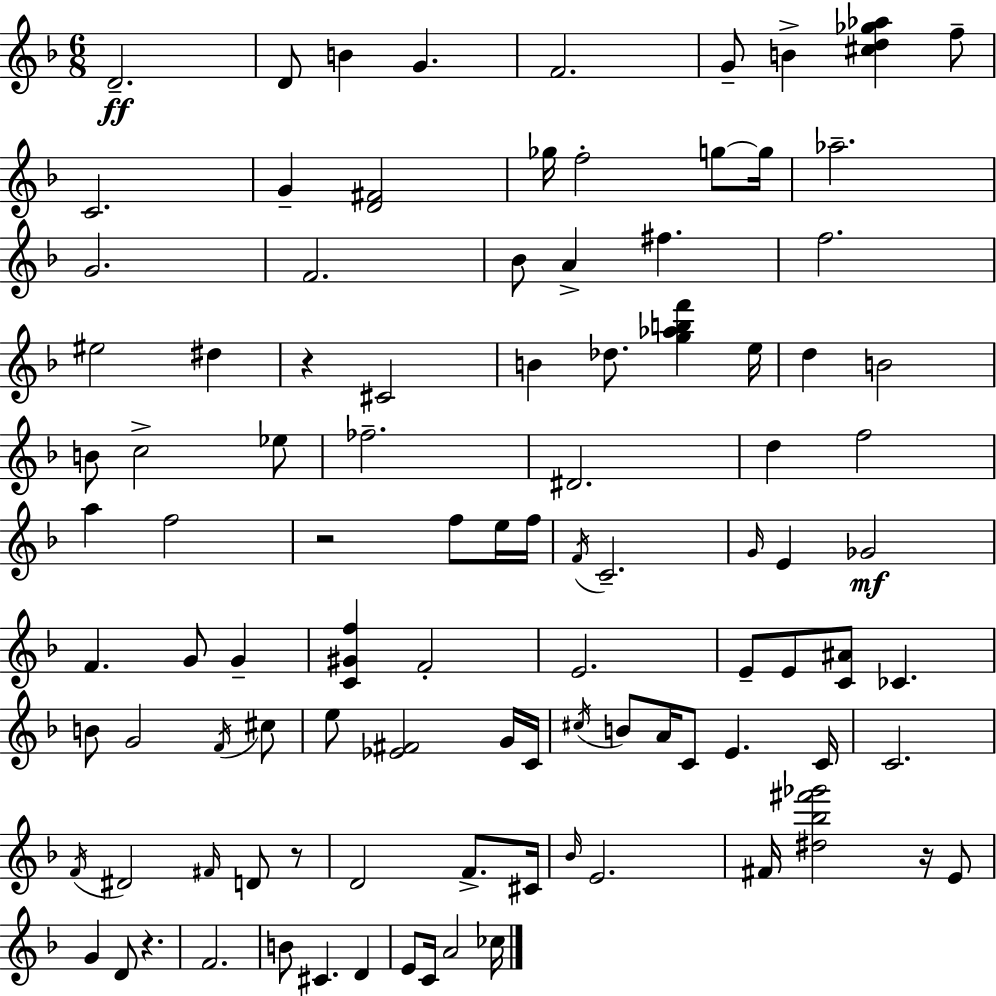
{
  \clef treble
  \numericTimeSignature
  \time 6/8
  \key f \major
  d'2.--\ff | d'8 b'4 g'4. | f'2. | g'8-- b'4-> <cis'' d'' ges'' aes''>4 f''8-- | \break c'2. | g'4-- <d' fis'>2 | ges''16 f''2-. g''8~ g''16 | aes''2.-- | \break g'2. | f'2. | bes'8 a'4-> fis''4. | f''2. | \break eis''2 dis''4 | r4 cis'2 | b'4 des''8. <g'' aes'' b'' f'''>4 e''16 | d''4 b'2 | \break b'8 c''2-> ees''8 | fes''2.-- | dis'2. | d''4 f''2 | \break a''4 f''2 | r2 f''8 e''16 f''16 | \acciaccatura { f'16 } c'2.-- | \grace { g'16 } e'4 ges'2\mf | \break f'4. g'8 g'4-- | <c' gis' f''>4 f'2-. | e'2. | e'8-- e'8 <c' ais'>8 ces'4. | \break b'8 g'2 \acciaccatura { f'16 } cis''8 | e''8 <ees' fis'>2 g'16 c'16 | \acciaccatura { cis''16 } b'8 a'16 c'8 e'4. c'16 | c'2. | \break \acciaccatura { f'16 } dis'2 \grace { fis'16 } d'8 r8 | d'2 f'8.-> cis'16 | \grace { bes'16 } e'2. | fis'16 <dis'' bes'' fis''' ges'''>2 r16 e'8 | \break g'4 d'8 r4. | f'2. | b'8 cis'4. d'4 | e'8 c'16 a'2 ces''16 | \break \bar "|."
}